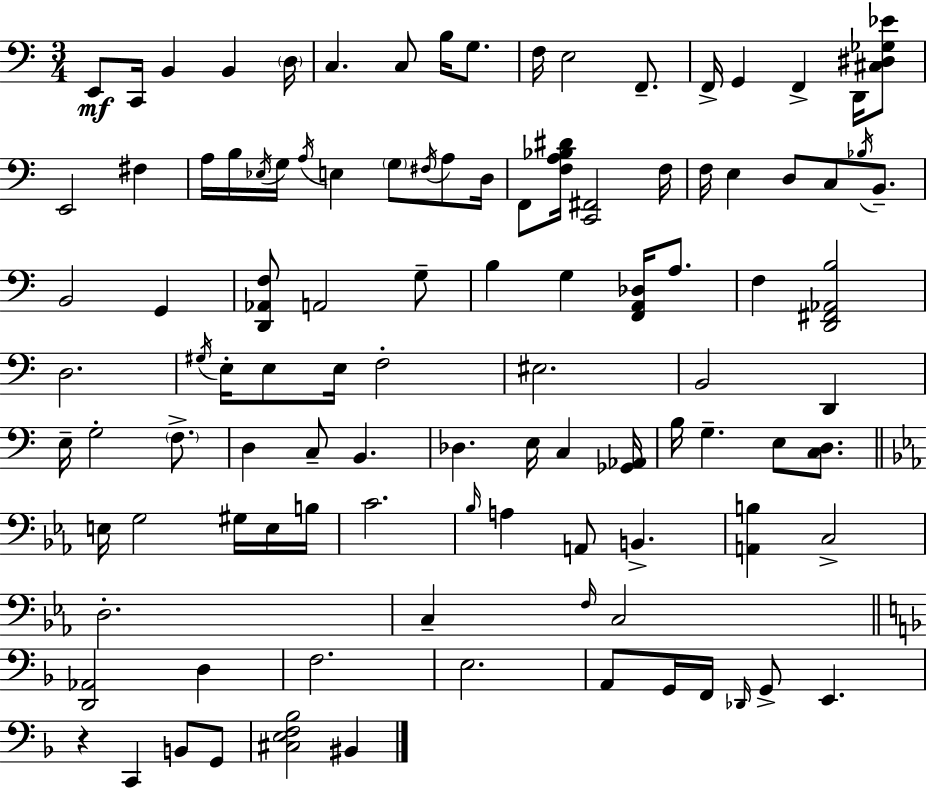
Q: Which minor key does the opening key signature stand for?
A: A minor